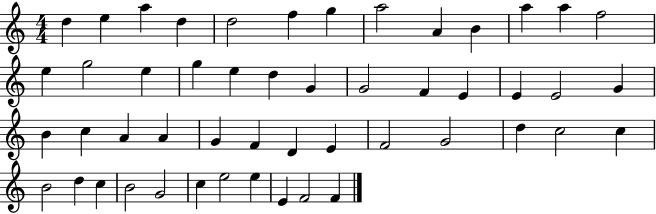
X:1
T:
M:4/4
L:1/8
K:C
d2 e2 a2 d2 | d4 f2 g2 | a4 A2 B2 | a2 a2 f4 |
e2 g4 e2 | g2 e2 d2 G2 | G4 F2 E2 | E2 E4 G2 |
B2 c2 A2 A2 | G2 F2 D2 E2 | F4 G4 | d2 c4 c2 |
B4 d2 c2 | B4 G4 | c2 e4 e2 | E2 F4 F2 |]